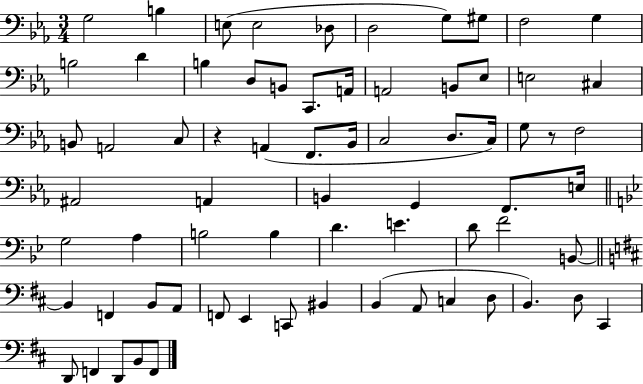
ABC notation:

X:1
T:
M:3/4
L:1/8
K:Eb clef=bass
G,4 =B,2 | (=E, =E,4 _D, | D,4 G,) ^G, | F,4 G,2 |
=B,4 D2 | =B,2 D, =B,, C,,3/2 =A,,/2 | =A,,4 =B,, E, | =E,4 ^C,2 |
=B,, =A,,4 C, | z2 (=A,,2 F,,3/2 B,,/2 | C,4 D,3/2 C,/2) | G, z F,4 |
^A,,4 =A,,2 | =B,,2 G,,2 F,,3/2 =E,/2 ||
K:Bb clef=bass
G,4 A,2 | =B,4 =B,2 | D3 =E3 | D F4 =B,,- ||
K:D clef=bass
B,,2 =F,,2 B,, A,, | =F,, E,,2 =C,, ^B,,2 | (B,,2 A,, =C,2 D, | B,,3) D, C,,2 |
D,, =F,,2 D,, B,, =F,, |]